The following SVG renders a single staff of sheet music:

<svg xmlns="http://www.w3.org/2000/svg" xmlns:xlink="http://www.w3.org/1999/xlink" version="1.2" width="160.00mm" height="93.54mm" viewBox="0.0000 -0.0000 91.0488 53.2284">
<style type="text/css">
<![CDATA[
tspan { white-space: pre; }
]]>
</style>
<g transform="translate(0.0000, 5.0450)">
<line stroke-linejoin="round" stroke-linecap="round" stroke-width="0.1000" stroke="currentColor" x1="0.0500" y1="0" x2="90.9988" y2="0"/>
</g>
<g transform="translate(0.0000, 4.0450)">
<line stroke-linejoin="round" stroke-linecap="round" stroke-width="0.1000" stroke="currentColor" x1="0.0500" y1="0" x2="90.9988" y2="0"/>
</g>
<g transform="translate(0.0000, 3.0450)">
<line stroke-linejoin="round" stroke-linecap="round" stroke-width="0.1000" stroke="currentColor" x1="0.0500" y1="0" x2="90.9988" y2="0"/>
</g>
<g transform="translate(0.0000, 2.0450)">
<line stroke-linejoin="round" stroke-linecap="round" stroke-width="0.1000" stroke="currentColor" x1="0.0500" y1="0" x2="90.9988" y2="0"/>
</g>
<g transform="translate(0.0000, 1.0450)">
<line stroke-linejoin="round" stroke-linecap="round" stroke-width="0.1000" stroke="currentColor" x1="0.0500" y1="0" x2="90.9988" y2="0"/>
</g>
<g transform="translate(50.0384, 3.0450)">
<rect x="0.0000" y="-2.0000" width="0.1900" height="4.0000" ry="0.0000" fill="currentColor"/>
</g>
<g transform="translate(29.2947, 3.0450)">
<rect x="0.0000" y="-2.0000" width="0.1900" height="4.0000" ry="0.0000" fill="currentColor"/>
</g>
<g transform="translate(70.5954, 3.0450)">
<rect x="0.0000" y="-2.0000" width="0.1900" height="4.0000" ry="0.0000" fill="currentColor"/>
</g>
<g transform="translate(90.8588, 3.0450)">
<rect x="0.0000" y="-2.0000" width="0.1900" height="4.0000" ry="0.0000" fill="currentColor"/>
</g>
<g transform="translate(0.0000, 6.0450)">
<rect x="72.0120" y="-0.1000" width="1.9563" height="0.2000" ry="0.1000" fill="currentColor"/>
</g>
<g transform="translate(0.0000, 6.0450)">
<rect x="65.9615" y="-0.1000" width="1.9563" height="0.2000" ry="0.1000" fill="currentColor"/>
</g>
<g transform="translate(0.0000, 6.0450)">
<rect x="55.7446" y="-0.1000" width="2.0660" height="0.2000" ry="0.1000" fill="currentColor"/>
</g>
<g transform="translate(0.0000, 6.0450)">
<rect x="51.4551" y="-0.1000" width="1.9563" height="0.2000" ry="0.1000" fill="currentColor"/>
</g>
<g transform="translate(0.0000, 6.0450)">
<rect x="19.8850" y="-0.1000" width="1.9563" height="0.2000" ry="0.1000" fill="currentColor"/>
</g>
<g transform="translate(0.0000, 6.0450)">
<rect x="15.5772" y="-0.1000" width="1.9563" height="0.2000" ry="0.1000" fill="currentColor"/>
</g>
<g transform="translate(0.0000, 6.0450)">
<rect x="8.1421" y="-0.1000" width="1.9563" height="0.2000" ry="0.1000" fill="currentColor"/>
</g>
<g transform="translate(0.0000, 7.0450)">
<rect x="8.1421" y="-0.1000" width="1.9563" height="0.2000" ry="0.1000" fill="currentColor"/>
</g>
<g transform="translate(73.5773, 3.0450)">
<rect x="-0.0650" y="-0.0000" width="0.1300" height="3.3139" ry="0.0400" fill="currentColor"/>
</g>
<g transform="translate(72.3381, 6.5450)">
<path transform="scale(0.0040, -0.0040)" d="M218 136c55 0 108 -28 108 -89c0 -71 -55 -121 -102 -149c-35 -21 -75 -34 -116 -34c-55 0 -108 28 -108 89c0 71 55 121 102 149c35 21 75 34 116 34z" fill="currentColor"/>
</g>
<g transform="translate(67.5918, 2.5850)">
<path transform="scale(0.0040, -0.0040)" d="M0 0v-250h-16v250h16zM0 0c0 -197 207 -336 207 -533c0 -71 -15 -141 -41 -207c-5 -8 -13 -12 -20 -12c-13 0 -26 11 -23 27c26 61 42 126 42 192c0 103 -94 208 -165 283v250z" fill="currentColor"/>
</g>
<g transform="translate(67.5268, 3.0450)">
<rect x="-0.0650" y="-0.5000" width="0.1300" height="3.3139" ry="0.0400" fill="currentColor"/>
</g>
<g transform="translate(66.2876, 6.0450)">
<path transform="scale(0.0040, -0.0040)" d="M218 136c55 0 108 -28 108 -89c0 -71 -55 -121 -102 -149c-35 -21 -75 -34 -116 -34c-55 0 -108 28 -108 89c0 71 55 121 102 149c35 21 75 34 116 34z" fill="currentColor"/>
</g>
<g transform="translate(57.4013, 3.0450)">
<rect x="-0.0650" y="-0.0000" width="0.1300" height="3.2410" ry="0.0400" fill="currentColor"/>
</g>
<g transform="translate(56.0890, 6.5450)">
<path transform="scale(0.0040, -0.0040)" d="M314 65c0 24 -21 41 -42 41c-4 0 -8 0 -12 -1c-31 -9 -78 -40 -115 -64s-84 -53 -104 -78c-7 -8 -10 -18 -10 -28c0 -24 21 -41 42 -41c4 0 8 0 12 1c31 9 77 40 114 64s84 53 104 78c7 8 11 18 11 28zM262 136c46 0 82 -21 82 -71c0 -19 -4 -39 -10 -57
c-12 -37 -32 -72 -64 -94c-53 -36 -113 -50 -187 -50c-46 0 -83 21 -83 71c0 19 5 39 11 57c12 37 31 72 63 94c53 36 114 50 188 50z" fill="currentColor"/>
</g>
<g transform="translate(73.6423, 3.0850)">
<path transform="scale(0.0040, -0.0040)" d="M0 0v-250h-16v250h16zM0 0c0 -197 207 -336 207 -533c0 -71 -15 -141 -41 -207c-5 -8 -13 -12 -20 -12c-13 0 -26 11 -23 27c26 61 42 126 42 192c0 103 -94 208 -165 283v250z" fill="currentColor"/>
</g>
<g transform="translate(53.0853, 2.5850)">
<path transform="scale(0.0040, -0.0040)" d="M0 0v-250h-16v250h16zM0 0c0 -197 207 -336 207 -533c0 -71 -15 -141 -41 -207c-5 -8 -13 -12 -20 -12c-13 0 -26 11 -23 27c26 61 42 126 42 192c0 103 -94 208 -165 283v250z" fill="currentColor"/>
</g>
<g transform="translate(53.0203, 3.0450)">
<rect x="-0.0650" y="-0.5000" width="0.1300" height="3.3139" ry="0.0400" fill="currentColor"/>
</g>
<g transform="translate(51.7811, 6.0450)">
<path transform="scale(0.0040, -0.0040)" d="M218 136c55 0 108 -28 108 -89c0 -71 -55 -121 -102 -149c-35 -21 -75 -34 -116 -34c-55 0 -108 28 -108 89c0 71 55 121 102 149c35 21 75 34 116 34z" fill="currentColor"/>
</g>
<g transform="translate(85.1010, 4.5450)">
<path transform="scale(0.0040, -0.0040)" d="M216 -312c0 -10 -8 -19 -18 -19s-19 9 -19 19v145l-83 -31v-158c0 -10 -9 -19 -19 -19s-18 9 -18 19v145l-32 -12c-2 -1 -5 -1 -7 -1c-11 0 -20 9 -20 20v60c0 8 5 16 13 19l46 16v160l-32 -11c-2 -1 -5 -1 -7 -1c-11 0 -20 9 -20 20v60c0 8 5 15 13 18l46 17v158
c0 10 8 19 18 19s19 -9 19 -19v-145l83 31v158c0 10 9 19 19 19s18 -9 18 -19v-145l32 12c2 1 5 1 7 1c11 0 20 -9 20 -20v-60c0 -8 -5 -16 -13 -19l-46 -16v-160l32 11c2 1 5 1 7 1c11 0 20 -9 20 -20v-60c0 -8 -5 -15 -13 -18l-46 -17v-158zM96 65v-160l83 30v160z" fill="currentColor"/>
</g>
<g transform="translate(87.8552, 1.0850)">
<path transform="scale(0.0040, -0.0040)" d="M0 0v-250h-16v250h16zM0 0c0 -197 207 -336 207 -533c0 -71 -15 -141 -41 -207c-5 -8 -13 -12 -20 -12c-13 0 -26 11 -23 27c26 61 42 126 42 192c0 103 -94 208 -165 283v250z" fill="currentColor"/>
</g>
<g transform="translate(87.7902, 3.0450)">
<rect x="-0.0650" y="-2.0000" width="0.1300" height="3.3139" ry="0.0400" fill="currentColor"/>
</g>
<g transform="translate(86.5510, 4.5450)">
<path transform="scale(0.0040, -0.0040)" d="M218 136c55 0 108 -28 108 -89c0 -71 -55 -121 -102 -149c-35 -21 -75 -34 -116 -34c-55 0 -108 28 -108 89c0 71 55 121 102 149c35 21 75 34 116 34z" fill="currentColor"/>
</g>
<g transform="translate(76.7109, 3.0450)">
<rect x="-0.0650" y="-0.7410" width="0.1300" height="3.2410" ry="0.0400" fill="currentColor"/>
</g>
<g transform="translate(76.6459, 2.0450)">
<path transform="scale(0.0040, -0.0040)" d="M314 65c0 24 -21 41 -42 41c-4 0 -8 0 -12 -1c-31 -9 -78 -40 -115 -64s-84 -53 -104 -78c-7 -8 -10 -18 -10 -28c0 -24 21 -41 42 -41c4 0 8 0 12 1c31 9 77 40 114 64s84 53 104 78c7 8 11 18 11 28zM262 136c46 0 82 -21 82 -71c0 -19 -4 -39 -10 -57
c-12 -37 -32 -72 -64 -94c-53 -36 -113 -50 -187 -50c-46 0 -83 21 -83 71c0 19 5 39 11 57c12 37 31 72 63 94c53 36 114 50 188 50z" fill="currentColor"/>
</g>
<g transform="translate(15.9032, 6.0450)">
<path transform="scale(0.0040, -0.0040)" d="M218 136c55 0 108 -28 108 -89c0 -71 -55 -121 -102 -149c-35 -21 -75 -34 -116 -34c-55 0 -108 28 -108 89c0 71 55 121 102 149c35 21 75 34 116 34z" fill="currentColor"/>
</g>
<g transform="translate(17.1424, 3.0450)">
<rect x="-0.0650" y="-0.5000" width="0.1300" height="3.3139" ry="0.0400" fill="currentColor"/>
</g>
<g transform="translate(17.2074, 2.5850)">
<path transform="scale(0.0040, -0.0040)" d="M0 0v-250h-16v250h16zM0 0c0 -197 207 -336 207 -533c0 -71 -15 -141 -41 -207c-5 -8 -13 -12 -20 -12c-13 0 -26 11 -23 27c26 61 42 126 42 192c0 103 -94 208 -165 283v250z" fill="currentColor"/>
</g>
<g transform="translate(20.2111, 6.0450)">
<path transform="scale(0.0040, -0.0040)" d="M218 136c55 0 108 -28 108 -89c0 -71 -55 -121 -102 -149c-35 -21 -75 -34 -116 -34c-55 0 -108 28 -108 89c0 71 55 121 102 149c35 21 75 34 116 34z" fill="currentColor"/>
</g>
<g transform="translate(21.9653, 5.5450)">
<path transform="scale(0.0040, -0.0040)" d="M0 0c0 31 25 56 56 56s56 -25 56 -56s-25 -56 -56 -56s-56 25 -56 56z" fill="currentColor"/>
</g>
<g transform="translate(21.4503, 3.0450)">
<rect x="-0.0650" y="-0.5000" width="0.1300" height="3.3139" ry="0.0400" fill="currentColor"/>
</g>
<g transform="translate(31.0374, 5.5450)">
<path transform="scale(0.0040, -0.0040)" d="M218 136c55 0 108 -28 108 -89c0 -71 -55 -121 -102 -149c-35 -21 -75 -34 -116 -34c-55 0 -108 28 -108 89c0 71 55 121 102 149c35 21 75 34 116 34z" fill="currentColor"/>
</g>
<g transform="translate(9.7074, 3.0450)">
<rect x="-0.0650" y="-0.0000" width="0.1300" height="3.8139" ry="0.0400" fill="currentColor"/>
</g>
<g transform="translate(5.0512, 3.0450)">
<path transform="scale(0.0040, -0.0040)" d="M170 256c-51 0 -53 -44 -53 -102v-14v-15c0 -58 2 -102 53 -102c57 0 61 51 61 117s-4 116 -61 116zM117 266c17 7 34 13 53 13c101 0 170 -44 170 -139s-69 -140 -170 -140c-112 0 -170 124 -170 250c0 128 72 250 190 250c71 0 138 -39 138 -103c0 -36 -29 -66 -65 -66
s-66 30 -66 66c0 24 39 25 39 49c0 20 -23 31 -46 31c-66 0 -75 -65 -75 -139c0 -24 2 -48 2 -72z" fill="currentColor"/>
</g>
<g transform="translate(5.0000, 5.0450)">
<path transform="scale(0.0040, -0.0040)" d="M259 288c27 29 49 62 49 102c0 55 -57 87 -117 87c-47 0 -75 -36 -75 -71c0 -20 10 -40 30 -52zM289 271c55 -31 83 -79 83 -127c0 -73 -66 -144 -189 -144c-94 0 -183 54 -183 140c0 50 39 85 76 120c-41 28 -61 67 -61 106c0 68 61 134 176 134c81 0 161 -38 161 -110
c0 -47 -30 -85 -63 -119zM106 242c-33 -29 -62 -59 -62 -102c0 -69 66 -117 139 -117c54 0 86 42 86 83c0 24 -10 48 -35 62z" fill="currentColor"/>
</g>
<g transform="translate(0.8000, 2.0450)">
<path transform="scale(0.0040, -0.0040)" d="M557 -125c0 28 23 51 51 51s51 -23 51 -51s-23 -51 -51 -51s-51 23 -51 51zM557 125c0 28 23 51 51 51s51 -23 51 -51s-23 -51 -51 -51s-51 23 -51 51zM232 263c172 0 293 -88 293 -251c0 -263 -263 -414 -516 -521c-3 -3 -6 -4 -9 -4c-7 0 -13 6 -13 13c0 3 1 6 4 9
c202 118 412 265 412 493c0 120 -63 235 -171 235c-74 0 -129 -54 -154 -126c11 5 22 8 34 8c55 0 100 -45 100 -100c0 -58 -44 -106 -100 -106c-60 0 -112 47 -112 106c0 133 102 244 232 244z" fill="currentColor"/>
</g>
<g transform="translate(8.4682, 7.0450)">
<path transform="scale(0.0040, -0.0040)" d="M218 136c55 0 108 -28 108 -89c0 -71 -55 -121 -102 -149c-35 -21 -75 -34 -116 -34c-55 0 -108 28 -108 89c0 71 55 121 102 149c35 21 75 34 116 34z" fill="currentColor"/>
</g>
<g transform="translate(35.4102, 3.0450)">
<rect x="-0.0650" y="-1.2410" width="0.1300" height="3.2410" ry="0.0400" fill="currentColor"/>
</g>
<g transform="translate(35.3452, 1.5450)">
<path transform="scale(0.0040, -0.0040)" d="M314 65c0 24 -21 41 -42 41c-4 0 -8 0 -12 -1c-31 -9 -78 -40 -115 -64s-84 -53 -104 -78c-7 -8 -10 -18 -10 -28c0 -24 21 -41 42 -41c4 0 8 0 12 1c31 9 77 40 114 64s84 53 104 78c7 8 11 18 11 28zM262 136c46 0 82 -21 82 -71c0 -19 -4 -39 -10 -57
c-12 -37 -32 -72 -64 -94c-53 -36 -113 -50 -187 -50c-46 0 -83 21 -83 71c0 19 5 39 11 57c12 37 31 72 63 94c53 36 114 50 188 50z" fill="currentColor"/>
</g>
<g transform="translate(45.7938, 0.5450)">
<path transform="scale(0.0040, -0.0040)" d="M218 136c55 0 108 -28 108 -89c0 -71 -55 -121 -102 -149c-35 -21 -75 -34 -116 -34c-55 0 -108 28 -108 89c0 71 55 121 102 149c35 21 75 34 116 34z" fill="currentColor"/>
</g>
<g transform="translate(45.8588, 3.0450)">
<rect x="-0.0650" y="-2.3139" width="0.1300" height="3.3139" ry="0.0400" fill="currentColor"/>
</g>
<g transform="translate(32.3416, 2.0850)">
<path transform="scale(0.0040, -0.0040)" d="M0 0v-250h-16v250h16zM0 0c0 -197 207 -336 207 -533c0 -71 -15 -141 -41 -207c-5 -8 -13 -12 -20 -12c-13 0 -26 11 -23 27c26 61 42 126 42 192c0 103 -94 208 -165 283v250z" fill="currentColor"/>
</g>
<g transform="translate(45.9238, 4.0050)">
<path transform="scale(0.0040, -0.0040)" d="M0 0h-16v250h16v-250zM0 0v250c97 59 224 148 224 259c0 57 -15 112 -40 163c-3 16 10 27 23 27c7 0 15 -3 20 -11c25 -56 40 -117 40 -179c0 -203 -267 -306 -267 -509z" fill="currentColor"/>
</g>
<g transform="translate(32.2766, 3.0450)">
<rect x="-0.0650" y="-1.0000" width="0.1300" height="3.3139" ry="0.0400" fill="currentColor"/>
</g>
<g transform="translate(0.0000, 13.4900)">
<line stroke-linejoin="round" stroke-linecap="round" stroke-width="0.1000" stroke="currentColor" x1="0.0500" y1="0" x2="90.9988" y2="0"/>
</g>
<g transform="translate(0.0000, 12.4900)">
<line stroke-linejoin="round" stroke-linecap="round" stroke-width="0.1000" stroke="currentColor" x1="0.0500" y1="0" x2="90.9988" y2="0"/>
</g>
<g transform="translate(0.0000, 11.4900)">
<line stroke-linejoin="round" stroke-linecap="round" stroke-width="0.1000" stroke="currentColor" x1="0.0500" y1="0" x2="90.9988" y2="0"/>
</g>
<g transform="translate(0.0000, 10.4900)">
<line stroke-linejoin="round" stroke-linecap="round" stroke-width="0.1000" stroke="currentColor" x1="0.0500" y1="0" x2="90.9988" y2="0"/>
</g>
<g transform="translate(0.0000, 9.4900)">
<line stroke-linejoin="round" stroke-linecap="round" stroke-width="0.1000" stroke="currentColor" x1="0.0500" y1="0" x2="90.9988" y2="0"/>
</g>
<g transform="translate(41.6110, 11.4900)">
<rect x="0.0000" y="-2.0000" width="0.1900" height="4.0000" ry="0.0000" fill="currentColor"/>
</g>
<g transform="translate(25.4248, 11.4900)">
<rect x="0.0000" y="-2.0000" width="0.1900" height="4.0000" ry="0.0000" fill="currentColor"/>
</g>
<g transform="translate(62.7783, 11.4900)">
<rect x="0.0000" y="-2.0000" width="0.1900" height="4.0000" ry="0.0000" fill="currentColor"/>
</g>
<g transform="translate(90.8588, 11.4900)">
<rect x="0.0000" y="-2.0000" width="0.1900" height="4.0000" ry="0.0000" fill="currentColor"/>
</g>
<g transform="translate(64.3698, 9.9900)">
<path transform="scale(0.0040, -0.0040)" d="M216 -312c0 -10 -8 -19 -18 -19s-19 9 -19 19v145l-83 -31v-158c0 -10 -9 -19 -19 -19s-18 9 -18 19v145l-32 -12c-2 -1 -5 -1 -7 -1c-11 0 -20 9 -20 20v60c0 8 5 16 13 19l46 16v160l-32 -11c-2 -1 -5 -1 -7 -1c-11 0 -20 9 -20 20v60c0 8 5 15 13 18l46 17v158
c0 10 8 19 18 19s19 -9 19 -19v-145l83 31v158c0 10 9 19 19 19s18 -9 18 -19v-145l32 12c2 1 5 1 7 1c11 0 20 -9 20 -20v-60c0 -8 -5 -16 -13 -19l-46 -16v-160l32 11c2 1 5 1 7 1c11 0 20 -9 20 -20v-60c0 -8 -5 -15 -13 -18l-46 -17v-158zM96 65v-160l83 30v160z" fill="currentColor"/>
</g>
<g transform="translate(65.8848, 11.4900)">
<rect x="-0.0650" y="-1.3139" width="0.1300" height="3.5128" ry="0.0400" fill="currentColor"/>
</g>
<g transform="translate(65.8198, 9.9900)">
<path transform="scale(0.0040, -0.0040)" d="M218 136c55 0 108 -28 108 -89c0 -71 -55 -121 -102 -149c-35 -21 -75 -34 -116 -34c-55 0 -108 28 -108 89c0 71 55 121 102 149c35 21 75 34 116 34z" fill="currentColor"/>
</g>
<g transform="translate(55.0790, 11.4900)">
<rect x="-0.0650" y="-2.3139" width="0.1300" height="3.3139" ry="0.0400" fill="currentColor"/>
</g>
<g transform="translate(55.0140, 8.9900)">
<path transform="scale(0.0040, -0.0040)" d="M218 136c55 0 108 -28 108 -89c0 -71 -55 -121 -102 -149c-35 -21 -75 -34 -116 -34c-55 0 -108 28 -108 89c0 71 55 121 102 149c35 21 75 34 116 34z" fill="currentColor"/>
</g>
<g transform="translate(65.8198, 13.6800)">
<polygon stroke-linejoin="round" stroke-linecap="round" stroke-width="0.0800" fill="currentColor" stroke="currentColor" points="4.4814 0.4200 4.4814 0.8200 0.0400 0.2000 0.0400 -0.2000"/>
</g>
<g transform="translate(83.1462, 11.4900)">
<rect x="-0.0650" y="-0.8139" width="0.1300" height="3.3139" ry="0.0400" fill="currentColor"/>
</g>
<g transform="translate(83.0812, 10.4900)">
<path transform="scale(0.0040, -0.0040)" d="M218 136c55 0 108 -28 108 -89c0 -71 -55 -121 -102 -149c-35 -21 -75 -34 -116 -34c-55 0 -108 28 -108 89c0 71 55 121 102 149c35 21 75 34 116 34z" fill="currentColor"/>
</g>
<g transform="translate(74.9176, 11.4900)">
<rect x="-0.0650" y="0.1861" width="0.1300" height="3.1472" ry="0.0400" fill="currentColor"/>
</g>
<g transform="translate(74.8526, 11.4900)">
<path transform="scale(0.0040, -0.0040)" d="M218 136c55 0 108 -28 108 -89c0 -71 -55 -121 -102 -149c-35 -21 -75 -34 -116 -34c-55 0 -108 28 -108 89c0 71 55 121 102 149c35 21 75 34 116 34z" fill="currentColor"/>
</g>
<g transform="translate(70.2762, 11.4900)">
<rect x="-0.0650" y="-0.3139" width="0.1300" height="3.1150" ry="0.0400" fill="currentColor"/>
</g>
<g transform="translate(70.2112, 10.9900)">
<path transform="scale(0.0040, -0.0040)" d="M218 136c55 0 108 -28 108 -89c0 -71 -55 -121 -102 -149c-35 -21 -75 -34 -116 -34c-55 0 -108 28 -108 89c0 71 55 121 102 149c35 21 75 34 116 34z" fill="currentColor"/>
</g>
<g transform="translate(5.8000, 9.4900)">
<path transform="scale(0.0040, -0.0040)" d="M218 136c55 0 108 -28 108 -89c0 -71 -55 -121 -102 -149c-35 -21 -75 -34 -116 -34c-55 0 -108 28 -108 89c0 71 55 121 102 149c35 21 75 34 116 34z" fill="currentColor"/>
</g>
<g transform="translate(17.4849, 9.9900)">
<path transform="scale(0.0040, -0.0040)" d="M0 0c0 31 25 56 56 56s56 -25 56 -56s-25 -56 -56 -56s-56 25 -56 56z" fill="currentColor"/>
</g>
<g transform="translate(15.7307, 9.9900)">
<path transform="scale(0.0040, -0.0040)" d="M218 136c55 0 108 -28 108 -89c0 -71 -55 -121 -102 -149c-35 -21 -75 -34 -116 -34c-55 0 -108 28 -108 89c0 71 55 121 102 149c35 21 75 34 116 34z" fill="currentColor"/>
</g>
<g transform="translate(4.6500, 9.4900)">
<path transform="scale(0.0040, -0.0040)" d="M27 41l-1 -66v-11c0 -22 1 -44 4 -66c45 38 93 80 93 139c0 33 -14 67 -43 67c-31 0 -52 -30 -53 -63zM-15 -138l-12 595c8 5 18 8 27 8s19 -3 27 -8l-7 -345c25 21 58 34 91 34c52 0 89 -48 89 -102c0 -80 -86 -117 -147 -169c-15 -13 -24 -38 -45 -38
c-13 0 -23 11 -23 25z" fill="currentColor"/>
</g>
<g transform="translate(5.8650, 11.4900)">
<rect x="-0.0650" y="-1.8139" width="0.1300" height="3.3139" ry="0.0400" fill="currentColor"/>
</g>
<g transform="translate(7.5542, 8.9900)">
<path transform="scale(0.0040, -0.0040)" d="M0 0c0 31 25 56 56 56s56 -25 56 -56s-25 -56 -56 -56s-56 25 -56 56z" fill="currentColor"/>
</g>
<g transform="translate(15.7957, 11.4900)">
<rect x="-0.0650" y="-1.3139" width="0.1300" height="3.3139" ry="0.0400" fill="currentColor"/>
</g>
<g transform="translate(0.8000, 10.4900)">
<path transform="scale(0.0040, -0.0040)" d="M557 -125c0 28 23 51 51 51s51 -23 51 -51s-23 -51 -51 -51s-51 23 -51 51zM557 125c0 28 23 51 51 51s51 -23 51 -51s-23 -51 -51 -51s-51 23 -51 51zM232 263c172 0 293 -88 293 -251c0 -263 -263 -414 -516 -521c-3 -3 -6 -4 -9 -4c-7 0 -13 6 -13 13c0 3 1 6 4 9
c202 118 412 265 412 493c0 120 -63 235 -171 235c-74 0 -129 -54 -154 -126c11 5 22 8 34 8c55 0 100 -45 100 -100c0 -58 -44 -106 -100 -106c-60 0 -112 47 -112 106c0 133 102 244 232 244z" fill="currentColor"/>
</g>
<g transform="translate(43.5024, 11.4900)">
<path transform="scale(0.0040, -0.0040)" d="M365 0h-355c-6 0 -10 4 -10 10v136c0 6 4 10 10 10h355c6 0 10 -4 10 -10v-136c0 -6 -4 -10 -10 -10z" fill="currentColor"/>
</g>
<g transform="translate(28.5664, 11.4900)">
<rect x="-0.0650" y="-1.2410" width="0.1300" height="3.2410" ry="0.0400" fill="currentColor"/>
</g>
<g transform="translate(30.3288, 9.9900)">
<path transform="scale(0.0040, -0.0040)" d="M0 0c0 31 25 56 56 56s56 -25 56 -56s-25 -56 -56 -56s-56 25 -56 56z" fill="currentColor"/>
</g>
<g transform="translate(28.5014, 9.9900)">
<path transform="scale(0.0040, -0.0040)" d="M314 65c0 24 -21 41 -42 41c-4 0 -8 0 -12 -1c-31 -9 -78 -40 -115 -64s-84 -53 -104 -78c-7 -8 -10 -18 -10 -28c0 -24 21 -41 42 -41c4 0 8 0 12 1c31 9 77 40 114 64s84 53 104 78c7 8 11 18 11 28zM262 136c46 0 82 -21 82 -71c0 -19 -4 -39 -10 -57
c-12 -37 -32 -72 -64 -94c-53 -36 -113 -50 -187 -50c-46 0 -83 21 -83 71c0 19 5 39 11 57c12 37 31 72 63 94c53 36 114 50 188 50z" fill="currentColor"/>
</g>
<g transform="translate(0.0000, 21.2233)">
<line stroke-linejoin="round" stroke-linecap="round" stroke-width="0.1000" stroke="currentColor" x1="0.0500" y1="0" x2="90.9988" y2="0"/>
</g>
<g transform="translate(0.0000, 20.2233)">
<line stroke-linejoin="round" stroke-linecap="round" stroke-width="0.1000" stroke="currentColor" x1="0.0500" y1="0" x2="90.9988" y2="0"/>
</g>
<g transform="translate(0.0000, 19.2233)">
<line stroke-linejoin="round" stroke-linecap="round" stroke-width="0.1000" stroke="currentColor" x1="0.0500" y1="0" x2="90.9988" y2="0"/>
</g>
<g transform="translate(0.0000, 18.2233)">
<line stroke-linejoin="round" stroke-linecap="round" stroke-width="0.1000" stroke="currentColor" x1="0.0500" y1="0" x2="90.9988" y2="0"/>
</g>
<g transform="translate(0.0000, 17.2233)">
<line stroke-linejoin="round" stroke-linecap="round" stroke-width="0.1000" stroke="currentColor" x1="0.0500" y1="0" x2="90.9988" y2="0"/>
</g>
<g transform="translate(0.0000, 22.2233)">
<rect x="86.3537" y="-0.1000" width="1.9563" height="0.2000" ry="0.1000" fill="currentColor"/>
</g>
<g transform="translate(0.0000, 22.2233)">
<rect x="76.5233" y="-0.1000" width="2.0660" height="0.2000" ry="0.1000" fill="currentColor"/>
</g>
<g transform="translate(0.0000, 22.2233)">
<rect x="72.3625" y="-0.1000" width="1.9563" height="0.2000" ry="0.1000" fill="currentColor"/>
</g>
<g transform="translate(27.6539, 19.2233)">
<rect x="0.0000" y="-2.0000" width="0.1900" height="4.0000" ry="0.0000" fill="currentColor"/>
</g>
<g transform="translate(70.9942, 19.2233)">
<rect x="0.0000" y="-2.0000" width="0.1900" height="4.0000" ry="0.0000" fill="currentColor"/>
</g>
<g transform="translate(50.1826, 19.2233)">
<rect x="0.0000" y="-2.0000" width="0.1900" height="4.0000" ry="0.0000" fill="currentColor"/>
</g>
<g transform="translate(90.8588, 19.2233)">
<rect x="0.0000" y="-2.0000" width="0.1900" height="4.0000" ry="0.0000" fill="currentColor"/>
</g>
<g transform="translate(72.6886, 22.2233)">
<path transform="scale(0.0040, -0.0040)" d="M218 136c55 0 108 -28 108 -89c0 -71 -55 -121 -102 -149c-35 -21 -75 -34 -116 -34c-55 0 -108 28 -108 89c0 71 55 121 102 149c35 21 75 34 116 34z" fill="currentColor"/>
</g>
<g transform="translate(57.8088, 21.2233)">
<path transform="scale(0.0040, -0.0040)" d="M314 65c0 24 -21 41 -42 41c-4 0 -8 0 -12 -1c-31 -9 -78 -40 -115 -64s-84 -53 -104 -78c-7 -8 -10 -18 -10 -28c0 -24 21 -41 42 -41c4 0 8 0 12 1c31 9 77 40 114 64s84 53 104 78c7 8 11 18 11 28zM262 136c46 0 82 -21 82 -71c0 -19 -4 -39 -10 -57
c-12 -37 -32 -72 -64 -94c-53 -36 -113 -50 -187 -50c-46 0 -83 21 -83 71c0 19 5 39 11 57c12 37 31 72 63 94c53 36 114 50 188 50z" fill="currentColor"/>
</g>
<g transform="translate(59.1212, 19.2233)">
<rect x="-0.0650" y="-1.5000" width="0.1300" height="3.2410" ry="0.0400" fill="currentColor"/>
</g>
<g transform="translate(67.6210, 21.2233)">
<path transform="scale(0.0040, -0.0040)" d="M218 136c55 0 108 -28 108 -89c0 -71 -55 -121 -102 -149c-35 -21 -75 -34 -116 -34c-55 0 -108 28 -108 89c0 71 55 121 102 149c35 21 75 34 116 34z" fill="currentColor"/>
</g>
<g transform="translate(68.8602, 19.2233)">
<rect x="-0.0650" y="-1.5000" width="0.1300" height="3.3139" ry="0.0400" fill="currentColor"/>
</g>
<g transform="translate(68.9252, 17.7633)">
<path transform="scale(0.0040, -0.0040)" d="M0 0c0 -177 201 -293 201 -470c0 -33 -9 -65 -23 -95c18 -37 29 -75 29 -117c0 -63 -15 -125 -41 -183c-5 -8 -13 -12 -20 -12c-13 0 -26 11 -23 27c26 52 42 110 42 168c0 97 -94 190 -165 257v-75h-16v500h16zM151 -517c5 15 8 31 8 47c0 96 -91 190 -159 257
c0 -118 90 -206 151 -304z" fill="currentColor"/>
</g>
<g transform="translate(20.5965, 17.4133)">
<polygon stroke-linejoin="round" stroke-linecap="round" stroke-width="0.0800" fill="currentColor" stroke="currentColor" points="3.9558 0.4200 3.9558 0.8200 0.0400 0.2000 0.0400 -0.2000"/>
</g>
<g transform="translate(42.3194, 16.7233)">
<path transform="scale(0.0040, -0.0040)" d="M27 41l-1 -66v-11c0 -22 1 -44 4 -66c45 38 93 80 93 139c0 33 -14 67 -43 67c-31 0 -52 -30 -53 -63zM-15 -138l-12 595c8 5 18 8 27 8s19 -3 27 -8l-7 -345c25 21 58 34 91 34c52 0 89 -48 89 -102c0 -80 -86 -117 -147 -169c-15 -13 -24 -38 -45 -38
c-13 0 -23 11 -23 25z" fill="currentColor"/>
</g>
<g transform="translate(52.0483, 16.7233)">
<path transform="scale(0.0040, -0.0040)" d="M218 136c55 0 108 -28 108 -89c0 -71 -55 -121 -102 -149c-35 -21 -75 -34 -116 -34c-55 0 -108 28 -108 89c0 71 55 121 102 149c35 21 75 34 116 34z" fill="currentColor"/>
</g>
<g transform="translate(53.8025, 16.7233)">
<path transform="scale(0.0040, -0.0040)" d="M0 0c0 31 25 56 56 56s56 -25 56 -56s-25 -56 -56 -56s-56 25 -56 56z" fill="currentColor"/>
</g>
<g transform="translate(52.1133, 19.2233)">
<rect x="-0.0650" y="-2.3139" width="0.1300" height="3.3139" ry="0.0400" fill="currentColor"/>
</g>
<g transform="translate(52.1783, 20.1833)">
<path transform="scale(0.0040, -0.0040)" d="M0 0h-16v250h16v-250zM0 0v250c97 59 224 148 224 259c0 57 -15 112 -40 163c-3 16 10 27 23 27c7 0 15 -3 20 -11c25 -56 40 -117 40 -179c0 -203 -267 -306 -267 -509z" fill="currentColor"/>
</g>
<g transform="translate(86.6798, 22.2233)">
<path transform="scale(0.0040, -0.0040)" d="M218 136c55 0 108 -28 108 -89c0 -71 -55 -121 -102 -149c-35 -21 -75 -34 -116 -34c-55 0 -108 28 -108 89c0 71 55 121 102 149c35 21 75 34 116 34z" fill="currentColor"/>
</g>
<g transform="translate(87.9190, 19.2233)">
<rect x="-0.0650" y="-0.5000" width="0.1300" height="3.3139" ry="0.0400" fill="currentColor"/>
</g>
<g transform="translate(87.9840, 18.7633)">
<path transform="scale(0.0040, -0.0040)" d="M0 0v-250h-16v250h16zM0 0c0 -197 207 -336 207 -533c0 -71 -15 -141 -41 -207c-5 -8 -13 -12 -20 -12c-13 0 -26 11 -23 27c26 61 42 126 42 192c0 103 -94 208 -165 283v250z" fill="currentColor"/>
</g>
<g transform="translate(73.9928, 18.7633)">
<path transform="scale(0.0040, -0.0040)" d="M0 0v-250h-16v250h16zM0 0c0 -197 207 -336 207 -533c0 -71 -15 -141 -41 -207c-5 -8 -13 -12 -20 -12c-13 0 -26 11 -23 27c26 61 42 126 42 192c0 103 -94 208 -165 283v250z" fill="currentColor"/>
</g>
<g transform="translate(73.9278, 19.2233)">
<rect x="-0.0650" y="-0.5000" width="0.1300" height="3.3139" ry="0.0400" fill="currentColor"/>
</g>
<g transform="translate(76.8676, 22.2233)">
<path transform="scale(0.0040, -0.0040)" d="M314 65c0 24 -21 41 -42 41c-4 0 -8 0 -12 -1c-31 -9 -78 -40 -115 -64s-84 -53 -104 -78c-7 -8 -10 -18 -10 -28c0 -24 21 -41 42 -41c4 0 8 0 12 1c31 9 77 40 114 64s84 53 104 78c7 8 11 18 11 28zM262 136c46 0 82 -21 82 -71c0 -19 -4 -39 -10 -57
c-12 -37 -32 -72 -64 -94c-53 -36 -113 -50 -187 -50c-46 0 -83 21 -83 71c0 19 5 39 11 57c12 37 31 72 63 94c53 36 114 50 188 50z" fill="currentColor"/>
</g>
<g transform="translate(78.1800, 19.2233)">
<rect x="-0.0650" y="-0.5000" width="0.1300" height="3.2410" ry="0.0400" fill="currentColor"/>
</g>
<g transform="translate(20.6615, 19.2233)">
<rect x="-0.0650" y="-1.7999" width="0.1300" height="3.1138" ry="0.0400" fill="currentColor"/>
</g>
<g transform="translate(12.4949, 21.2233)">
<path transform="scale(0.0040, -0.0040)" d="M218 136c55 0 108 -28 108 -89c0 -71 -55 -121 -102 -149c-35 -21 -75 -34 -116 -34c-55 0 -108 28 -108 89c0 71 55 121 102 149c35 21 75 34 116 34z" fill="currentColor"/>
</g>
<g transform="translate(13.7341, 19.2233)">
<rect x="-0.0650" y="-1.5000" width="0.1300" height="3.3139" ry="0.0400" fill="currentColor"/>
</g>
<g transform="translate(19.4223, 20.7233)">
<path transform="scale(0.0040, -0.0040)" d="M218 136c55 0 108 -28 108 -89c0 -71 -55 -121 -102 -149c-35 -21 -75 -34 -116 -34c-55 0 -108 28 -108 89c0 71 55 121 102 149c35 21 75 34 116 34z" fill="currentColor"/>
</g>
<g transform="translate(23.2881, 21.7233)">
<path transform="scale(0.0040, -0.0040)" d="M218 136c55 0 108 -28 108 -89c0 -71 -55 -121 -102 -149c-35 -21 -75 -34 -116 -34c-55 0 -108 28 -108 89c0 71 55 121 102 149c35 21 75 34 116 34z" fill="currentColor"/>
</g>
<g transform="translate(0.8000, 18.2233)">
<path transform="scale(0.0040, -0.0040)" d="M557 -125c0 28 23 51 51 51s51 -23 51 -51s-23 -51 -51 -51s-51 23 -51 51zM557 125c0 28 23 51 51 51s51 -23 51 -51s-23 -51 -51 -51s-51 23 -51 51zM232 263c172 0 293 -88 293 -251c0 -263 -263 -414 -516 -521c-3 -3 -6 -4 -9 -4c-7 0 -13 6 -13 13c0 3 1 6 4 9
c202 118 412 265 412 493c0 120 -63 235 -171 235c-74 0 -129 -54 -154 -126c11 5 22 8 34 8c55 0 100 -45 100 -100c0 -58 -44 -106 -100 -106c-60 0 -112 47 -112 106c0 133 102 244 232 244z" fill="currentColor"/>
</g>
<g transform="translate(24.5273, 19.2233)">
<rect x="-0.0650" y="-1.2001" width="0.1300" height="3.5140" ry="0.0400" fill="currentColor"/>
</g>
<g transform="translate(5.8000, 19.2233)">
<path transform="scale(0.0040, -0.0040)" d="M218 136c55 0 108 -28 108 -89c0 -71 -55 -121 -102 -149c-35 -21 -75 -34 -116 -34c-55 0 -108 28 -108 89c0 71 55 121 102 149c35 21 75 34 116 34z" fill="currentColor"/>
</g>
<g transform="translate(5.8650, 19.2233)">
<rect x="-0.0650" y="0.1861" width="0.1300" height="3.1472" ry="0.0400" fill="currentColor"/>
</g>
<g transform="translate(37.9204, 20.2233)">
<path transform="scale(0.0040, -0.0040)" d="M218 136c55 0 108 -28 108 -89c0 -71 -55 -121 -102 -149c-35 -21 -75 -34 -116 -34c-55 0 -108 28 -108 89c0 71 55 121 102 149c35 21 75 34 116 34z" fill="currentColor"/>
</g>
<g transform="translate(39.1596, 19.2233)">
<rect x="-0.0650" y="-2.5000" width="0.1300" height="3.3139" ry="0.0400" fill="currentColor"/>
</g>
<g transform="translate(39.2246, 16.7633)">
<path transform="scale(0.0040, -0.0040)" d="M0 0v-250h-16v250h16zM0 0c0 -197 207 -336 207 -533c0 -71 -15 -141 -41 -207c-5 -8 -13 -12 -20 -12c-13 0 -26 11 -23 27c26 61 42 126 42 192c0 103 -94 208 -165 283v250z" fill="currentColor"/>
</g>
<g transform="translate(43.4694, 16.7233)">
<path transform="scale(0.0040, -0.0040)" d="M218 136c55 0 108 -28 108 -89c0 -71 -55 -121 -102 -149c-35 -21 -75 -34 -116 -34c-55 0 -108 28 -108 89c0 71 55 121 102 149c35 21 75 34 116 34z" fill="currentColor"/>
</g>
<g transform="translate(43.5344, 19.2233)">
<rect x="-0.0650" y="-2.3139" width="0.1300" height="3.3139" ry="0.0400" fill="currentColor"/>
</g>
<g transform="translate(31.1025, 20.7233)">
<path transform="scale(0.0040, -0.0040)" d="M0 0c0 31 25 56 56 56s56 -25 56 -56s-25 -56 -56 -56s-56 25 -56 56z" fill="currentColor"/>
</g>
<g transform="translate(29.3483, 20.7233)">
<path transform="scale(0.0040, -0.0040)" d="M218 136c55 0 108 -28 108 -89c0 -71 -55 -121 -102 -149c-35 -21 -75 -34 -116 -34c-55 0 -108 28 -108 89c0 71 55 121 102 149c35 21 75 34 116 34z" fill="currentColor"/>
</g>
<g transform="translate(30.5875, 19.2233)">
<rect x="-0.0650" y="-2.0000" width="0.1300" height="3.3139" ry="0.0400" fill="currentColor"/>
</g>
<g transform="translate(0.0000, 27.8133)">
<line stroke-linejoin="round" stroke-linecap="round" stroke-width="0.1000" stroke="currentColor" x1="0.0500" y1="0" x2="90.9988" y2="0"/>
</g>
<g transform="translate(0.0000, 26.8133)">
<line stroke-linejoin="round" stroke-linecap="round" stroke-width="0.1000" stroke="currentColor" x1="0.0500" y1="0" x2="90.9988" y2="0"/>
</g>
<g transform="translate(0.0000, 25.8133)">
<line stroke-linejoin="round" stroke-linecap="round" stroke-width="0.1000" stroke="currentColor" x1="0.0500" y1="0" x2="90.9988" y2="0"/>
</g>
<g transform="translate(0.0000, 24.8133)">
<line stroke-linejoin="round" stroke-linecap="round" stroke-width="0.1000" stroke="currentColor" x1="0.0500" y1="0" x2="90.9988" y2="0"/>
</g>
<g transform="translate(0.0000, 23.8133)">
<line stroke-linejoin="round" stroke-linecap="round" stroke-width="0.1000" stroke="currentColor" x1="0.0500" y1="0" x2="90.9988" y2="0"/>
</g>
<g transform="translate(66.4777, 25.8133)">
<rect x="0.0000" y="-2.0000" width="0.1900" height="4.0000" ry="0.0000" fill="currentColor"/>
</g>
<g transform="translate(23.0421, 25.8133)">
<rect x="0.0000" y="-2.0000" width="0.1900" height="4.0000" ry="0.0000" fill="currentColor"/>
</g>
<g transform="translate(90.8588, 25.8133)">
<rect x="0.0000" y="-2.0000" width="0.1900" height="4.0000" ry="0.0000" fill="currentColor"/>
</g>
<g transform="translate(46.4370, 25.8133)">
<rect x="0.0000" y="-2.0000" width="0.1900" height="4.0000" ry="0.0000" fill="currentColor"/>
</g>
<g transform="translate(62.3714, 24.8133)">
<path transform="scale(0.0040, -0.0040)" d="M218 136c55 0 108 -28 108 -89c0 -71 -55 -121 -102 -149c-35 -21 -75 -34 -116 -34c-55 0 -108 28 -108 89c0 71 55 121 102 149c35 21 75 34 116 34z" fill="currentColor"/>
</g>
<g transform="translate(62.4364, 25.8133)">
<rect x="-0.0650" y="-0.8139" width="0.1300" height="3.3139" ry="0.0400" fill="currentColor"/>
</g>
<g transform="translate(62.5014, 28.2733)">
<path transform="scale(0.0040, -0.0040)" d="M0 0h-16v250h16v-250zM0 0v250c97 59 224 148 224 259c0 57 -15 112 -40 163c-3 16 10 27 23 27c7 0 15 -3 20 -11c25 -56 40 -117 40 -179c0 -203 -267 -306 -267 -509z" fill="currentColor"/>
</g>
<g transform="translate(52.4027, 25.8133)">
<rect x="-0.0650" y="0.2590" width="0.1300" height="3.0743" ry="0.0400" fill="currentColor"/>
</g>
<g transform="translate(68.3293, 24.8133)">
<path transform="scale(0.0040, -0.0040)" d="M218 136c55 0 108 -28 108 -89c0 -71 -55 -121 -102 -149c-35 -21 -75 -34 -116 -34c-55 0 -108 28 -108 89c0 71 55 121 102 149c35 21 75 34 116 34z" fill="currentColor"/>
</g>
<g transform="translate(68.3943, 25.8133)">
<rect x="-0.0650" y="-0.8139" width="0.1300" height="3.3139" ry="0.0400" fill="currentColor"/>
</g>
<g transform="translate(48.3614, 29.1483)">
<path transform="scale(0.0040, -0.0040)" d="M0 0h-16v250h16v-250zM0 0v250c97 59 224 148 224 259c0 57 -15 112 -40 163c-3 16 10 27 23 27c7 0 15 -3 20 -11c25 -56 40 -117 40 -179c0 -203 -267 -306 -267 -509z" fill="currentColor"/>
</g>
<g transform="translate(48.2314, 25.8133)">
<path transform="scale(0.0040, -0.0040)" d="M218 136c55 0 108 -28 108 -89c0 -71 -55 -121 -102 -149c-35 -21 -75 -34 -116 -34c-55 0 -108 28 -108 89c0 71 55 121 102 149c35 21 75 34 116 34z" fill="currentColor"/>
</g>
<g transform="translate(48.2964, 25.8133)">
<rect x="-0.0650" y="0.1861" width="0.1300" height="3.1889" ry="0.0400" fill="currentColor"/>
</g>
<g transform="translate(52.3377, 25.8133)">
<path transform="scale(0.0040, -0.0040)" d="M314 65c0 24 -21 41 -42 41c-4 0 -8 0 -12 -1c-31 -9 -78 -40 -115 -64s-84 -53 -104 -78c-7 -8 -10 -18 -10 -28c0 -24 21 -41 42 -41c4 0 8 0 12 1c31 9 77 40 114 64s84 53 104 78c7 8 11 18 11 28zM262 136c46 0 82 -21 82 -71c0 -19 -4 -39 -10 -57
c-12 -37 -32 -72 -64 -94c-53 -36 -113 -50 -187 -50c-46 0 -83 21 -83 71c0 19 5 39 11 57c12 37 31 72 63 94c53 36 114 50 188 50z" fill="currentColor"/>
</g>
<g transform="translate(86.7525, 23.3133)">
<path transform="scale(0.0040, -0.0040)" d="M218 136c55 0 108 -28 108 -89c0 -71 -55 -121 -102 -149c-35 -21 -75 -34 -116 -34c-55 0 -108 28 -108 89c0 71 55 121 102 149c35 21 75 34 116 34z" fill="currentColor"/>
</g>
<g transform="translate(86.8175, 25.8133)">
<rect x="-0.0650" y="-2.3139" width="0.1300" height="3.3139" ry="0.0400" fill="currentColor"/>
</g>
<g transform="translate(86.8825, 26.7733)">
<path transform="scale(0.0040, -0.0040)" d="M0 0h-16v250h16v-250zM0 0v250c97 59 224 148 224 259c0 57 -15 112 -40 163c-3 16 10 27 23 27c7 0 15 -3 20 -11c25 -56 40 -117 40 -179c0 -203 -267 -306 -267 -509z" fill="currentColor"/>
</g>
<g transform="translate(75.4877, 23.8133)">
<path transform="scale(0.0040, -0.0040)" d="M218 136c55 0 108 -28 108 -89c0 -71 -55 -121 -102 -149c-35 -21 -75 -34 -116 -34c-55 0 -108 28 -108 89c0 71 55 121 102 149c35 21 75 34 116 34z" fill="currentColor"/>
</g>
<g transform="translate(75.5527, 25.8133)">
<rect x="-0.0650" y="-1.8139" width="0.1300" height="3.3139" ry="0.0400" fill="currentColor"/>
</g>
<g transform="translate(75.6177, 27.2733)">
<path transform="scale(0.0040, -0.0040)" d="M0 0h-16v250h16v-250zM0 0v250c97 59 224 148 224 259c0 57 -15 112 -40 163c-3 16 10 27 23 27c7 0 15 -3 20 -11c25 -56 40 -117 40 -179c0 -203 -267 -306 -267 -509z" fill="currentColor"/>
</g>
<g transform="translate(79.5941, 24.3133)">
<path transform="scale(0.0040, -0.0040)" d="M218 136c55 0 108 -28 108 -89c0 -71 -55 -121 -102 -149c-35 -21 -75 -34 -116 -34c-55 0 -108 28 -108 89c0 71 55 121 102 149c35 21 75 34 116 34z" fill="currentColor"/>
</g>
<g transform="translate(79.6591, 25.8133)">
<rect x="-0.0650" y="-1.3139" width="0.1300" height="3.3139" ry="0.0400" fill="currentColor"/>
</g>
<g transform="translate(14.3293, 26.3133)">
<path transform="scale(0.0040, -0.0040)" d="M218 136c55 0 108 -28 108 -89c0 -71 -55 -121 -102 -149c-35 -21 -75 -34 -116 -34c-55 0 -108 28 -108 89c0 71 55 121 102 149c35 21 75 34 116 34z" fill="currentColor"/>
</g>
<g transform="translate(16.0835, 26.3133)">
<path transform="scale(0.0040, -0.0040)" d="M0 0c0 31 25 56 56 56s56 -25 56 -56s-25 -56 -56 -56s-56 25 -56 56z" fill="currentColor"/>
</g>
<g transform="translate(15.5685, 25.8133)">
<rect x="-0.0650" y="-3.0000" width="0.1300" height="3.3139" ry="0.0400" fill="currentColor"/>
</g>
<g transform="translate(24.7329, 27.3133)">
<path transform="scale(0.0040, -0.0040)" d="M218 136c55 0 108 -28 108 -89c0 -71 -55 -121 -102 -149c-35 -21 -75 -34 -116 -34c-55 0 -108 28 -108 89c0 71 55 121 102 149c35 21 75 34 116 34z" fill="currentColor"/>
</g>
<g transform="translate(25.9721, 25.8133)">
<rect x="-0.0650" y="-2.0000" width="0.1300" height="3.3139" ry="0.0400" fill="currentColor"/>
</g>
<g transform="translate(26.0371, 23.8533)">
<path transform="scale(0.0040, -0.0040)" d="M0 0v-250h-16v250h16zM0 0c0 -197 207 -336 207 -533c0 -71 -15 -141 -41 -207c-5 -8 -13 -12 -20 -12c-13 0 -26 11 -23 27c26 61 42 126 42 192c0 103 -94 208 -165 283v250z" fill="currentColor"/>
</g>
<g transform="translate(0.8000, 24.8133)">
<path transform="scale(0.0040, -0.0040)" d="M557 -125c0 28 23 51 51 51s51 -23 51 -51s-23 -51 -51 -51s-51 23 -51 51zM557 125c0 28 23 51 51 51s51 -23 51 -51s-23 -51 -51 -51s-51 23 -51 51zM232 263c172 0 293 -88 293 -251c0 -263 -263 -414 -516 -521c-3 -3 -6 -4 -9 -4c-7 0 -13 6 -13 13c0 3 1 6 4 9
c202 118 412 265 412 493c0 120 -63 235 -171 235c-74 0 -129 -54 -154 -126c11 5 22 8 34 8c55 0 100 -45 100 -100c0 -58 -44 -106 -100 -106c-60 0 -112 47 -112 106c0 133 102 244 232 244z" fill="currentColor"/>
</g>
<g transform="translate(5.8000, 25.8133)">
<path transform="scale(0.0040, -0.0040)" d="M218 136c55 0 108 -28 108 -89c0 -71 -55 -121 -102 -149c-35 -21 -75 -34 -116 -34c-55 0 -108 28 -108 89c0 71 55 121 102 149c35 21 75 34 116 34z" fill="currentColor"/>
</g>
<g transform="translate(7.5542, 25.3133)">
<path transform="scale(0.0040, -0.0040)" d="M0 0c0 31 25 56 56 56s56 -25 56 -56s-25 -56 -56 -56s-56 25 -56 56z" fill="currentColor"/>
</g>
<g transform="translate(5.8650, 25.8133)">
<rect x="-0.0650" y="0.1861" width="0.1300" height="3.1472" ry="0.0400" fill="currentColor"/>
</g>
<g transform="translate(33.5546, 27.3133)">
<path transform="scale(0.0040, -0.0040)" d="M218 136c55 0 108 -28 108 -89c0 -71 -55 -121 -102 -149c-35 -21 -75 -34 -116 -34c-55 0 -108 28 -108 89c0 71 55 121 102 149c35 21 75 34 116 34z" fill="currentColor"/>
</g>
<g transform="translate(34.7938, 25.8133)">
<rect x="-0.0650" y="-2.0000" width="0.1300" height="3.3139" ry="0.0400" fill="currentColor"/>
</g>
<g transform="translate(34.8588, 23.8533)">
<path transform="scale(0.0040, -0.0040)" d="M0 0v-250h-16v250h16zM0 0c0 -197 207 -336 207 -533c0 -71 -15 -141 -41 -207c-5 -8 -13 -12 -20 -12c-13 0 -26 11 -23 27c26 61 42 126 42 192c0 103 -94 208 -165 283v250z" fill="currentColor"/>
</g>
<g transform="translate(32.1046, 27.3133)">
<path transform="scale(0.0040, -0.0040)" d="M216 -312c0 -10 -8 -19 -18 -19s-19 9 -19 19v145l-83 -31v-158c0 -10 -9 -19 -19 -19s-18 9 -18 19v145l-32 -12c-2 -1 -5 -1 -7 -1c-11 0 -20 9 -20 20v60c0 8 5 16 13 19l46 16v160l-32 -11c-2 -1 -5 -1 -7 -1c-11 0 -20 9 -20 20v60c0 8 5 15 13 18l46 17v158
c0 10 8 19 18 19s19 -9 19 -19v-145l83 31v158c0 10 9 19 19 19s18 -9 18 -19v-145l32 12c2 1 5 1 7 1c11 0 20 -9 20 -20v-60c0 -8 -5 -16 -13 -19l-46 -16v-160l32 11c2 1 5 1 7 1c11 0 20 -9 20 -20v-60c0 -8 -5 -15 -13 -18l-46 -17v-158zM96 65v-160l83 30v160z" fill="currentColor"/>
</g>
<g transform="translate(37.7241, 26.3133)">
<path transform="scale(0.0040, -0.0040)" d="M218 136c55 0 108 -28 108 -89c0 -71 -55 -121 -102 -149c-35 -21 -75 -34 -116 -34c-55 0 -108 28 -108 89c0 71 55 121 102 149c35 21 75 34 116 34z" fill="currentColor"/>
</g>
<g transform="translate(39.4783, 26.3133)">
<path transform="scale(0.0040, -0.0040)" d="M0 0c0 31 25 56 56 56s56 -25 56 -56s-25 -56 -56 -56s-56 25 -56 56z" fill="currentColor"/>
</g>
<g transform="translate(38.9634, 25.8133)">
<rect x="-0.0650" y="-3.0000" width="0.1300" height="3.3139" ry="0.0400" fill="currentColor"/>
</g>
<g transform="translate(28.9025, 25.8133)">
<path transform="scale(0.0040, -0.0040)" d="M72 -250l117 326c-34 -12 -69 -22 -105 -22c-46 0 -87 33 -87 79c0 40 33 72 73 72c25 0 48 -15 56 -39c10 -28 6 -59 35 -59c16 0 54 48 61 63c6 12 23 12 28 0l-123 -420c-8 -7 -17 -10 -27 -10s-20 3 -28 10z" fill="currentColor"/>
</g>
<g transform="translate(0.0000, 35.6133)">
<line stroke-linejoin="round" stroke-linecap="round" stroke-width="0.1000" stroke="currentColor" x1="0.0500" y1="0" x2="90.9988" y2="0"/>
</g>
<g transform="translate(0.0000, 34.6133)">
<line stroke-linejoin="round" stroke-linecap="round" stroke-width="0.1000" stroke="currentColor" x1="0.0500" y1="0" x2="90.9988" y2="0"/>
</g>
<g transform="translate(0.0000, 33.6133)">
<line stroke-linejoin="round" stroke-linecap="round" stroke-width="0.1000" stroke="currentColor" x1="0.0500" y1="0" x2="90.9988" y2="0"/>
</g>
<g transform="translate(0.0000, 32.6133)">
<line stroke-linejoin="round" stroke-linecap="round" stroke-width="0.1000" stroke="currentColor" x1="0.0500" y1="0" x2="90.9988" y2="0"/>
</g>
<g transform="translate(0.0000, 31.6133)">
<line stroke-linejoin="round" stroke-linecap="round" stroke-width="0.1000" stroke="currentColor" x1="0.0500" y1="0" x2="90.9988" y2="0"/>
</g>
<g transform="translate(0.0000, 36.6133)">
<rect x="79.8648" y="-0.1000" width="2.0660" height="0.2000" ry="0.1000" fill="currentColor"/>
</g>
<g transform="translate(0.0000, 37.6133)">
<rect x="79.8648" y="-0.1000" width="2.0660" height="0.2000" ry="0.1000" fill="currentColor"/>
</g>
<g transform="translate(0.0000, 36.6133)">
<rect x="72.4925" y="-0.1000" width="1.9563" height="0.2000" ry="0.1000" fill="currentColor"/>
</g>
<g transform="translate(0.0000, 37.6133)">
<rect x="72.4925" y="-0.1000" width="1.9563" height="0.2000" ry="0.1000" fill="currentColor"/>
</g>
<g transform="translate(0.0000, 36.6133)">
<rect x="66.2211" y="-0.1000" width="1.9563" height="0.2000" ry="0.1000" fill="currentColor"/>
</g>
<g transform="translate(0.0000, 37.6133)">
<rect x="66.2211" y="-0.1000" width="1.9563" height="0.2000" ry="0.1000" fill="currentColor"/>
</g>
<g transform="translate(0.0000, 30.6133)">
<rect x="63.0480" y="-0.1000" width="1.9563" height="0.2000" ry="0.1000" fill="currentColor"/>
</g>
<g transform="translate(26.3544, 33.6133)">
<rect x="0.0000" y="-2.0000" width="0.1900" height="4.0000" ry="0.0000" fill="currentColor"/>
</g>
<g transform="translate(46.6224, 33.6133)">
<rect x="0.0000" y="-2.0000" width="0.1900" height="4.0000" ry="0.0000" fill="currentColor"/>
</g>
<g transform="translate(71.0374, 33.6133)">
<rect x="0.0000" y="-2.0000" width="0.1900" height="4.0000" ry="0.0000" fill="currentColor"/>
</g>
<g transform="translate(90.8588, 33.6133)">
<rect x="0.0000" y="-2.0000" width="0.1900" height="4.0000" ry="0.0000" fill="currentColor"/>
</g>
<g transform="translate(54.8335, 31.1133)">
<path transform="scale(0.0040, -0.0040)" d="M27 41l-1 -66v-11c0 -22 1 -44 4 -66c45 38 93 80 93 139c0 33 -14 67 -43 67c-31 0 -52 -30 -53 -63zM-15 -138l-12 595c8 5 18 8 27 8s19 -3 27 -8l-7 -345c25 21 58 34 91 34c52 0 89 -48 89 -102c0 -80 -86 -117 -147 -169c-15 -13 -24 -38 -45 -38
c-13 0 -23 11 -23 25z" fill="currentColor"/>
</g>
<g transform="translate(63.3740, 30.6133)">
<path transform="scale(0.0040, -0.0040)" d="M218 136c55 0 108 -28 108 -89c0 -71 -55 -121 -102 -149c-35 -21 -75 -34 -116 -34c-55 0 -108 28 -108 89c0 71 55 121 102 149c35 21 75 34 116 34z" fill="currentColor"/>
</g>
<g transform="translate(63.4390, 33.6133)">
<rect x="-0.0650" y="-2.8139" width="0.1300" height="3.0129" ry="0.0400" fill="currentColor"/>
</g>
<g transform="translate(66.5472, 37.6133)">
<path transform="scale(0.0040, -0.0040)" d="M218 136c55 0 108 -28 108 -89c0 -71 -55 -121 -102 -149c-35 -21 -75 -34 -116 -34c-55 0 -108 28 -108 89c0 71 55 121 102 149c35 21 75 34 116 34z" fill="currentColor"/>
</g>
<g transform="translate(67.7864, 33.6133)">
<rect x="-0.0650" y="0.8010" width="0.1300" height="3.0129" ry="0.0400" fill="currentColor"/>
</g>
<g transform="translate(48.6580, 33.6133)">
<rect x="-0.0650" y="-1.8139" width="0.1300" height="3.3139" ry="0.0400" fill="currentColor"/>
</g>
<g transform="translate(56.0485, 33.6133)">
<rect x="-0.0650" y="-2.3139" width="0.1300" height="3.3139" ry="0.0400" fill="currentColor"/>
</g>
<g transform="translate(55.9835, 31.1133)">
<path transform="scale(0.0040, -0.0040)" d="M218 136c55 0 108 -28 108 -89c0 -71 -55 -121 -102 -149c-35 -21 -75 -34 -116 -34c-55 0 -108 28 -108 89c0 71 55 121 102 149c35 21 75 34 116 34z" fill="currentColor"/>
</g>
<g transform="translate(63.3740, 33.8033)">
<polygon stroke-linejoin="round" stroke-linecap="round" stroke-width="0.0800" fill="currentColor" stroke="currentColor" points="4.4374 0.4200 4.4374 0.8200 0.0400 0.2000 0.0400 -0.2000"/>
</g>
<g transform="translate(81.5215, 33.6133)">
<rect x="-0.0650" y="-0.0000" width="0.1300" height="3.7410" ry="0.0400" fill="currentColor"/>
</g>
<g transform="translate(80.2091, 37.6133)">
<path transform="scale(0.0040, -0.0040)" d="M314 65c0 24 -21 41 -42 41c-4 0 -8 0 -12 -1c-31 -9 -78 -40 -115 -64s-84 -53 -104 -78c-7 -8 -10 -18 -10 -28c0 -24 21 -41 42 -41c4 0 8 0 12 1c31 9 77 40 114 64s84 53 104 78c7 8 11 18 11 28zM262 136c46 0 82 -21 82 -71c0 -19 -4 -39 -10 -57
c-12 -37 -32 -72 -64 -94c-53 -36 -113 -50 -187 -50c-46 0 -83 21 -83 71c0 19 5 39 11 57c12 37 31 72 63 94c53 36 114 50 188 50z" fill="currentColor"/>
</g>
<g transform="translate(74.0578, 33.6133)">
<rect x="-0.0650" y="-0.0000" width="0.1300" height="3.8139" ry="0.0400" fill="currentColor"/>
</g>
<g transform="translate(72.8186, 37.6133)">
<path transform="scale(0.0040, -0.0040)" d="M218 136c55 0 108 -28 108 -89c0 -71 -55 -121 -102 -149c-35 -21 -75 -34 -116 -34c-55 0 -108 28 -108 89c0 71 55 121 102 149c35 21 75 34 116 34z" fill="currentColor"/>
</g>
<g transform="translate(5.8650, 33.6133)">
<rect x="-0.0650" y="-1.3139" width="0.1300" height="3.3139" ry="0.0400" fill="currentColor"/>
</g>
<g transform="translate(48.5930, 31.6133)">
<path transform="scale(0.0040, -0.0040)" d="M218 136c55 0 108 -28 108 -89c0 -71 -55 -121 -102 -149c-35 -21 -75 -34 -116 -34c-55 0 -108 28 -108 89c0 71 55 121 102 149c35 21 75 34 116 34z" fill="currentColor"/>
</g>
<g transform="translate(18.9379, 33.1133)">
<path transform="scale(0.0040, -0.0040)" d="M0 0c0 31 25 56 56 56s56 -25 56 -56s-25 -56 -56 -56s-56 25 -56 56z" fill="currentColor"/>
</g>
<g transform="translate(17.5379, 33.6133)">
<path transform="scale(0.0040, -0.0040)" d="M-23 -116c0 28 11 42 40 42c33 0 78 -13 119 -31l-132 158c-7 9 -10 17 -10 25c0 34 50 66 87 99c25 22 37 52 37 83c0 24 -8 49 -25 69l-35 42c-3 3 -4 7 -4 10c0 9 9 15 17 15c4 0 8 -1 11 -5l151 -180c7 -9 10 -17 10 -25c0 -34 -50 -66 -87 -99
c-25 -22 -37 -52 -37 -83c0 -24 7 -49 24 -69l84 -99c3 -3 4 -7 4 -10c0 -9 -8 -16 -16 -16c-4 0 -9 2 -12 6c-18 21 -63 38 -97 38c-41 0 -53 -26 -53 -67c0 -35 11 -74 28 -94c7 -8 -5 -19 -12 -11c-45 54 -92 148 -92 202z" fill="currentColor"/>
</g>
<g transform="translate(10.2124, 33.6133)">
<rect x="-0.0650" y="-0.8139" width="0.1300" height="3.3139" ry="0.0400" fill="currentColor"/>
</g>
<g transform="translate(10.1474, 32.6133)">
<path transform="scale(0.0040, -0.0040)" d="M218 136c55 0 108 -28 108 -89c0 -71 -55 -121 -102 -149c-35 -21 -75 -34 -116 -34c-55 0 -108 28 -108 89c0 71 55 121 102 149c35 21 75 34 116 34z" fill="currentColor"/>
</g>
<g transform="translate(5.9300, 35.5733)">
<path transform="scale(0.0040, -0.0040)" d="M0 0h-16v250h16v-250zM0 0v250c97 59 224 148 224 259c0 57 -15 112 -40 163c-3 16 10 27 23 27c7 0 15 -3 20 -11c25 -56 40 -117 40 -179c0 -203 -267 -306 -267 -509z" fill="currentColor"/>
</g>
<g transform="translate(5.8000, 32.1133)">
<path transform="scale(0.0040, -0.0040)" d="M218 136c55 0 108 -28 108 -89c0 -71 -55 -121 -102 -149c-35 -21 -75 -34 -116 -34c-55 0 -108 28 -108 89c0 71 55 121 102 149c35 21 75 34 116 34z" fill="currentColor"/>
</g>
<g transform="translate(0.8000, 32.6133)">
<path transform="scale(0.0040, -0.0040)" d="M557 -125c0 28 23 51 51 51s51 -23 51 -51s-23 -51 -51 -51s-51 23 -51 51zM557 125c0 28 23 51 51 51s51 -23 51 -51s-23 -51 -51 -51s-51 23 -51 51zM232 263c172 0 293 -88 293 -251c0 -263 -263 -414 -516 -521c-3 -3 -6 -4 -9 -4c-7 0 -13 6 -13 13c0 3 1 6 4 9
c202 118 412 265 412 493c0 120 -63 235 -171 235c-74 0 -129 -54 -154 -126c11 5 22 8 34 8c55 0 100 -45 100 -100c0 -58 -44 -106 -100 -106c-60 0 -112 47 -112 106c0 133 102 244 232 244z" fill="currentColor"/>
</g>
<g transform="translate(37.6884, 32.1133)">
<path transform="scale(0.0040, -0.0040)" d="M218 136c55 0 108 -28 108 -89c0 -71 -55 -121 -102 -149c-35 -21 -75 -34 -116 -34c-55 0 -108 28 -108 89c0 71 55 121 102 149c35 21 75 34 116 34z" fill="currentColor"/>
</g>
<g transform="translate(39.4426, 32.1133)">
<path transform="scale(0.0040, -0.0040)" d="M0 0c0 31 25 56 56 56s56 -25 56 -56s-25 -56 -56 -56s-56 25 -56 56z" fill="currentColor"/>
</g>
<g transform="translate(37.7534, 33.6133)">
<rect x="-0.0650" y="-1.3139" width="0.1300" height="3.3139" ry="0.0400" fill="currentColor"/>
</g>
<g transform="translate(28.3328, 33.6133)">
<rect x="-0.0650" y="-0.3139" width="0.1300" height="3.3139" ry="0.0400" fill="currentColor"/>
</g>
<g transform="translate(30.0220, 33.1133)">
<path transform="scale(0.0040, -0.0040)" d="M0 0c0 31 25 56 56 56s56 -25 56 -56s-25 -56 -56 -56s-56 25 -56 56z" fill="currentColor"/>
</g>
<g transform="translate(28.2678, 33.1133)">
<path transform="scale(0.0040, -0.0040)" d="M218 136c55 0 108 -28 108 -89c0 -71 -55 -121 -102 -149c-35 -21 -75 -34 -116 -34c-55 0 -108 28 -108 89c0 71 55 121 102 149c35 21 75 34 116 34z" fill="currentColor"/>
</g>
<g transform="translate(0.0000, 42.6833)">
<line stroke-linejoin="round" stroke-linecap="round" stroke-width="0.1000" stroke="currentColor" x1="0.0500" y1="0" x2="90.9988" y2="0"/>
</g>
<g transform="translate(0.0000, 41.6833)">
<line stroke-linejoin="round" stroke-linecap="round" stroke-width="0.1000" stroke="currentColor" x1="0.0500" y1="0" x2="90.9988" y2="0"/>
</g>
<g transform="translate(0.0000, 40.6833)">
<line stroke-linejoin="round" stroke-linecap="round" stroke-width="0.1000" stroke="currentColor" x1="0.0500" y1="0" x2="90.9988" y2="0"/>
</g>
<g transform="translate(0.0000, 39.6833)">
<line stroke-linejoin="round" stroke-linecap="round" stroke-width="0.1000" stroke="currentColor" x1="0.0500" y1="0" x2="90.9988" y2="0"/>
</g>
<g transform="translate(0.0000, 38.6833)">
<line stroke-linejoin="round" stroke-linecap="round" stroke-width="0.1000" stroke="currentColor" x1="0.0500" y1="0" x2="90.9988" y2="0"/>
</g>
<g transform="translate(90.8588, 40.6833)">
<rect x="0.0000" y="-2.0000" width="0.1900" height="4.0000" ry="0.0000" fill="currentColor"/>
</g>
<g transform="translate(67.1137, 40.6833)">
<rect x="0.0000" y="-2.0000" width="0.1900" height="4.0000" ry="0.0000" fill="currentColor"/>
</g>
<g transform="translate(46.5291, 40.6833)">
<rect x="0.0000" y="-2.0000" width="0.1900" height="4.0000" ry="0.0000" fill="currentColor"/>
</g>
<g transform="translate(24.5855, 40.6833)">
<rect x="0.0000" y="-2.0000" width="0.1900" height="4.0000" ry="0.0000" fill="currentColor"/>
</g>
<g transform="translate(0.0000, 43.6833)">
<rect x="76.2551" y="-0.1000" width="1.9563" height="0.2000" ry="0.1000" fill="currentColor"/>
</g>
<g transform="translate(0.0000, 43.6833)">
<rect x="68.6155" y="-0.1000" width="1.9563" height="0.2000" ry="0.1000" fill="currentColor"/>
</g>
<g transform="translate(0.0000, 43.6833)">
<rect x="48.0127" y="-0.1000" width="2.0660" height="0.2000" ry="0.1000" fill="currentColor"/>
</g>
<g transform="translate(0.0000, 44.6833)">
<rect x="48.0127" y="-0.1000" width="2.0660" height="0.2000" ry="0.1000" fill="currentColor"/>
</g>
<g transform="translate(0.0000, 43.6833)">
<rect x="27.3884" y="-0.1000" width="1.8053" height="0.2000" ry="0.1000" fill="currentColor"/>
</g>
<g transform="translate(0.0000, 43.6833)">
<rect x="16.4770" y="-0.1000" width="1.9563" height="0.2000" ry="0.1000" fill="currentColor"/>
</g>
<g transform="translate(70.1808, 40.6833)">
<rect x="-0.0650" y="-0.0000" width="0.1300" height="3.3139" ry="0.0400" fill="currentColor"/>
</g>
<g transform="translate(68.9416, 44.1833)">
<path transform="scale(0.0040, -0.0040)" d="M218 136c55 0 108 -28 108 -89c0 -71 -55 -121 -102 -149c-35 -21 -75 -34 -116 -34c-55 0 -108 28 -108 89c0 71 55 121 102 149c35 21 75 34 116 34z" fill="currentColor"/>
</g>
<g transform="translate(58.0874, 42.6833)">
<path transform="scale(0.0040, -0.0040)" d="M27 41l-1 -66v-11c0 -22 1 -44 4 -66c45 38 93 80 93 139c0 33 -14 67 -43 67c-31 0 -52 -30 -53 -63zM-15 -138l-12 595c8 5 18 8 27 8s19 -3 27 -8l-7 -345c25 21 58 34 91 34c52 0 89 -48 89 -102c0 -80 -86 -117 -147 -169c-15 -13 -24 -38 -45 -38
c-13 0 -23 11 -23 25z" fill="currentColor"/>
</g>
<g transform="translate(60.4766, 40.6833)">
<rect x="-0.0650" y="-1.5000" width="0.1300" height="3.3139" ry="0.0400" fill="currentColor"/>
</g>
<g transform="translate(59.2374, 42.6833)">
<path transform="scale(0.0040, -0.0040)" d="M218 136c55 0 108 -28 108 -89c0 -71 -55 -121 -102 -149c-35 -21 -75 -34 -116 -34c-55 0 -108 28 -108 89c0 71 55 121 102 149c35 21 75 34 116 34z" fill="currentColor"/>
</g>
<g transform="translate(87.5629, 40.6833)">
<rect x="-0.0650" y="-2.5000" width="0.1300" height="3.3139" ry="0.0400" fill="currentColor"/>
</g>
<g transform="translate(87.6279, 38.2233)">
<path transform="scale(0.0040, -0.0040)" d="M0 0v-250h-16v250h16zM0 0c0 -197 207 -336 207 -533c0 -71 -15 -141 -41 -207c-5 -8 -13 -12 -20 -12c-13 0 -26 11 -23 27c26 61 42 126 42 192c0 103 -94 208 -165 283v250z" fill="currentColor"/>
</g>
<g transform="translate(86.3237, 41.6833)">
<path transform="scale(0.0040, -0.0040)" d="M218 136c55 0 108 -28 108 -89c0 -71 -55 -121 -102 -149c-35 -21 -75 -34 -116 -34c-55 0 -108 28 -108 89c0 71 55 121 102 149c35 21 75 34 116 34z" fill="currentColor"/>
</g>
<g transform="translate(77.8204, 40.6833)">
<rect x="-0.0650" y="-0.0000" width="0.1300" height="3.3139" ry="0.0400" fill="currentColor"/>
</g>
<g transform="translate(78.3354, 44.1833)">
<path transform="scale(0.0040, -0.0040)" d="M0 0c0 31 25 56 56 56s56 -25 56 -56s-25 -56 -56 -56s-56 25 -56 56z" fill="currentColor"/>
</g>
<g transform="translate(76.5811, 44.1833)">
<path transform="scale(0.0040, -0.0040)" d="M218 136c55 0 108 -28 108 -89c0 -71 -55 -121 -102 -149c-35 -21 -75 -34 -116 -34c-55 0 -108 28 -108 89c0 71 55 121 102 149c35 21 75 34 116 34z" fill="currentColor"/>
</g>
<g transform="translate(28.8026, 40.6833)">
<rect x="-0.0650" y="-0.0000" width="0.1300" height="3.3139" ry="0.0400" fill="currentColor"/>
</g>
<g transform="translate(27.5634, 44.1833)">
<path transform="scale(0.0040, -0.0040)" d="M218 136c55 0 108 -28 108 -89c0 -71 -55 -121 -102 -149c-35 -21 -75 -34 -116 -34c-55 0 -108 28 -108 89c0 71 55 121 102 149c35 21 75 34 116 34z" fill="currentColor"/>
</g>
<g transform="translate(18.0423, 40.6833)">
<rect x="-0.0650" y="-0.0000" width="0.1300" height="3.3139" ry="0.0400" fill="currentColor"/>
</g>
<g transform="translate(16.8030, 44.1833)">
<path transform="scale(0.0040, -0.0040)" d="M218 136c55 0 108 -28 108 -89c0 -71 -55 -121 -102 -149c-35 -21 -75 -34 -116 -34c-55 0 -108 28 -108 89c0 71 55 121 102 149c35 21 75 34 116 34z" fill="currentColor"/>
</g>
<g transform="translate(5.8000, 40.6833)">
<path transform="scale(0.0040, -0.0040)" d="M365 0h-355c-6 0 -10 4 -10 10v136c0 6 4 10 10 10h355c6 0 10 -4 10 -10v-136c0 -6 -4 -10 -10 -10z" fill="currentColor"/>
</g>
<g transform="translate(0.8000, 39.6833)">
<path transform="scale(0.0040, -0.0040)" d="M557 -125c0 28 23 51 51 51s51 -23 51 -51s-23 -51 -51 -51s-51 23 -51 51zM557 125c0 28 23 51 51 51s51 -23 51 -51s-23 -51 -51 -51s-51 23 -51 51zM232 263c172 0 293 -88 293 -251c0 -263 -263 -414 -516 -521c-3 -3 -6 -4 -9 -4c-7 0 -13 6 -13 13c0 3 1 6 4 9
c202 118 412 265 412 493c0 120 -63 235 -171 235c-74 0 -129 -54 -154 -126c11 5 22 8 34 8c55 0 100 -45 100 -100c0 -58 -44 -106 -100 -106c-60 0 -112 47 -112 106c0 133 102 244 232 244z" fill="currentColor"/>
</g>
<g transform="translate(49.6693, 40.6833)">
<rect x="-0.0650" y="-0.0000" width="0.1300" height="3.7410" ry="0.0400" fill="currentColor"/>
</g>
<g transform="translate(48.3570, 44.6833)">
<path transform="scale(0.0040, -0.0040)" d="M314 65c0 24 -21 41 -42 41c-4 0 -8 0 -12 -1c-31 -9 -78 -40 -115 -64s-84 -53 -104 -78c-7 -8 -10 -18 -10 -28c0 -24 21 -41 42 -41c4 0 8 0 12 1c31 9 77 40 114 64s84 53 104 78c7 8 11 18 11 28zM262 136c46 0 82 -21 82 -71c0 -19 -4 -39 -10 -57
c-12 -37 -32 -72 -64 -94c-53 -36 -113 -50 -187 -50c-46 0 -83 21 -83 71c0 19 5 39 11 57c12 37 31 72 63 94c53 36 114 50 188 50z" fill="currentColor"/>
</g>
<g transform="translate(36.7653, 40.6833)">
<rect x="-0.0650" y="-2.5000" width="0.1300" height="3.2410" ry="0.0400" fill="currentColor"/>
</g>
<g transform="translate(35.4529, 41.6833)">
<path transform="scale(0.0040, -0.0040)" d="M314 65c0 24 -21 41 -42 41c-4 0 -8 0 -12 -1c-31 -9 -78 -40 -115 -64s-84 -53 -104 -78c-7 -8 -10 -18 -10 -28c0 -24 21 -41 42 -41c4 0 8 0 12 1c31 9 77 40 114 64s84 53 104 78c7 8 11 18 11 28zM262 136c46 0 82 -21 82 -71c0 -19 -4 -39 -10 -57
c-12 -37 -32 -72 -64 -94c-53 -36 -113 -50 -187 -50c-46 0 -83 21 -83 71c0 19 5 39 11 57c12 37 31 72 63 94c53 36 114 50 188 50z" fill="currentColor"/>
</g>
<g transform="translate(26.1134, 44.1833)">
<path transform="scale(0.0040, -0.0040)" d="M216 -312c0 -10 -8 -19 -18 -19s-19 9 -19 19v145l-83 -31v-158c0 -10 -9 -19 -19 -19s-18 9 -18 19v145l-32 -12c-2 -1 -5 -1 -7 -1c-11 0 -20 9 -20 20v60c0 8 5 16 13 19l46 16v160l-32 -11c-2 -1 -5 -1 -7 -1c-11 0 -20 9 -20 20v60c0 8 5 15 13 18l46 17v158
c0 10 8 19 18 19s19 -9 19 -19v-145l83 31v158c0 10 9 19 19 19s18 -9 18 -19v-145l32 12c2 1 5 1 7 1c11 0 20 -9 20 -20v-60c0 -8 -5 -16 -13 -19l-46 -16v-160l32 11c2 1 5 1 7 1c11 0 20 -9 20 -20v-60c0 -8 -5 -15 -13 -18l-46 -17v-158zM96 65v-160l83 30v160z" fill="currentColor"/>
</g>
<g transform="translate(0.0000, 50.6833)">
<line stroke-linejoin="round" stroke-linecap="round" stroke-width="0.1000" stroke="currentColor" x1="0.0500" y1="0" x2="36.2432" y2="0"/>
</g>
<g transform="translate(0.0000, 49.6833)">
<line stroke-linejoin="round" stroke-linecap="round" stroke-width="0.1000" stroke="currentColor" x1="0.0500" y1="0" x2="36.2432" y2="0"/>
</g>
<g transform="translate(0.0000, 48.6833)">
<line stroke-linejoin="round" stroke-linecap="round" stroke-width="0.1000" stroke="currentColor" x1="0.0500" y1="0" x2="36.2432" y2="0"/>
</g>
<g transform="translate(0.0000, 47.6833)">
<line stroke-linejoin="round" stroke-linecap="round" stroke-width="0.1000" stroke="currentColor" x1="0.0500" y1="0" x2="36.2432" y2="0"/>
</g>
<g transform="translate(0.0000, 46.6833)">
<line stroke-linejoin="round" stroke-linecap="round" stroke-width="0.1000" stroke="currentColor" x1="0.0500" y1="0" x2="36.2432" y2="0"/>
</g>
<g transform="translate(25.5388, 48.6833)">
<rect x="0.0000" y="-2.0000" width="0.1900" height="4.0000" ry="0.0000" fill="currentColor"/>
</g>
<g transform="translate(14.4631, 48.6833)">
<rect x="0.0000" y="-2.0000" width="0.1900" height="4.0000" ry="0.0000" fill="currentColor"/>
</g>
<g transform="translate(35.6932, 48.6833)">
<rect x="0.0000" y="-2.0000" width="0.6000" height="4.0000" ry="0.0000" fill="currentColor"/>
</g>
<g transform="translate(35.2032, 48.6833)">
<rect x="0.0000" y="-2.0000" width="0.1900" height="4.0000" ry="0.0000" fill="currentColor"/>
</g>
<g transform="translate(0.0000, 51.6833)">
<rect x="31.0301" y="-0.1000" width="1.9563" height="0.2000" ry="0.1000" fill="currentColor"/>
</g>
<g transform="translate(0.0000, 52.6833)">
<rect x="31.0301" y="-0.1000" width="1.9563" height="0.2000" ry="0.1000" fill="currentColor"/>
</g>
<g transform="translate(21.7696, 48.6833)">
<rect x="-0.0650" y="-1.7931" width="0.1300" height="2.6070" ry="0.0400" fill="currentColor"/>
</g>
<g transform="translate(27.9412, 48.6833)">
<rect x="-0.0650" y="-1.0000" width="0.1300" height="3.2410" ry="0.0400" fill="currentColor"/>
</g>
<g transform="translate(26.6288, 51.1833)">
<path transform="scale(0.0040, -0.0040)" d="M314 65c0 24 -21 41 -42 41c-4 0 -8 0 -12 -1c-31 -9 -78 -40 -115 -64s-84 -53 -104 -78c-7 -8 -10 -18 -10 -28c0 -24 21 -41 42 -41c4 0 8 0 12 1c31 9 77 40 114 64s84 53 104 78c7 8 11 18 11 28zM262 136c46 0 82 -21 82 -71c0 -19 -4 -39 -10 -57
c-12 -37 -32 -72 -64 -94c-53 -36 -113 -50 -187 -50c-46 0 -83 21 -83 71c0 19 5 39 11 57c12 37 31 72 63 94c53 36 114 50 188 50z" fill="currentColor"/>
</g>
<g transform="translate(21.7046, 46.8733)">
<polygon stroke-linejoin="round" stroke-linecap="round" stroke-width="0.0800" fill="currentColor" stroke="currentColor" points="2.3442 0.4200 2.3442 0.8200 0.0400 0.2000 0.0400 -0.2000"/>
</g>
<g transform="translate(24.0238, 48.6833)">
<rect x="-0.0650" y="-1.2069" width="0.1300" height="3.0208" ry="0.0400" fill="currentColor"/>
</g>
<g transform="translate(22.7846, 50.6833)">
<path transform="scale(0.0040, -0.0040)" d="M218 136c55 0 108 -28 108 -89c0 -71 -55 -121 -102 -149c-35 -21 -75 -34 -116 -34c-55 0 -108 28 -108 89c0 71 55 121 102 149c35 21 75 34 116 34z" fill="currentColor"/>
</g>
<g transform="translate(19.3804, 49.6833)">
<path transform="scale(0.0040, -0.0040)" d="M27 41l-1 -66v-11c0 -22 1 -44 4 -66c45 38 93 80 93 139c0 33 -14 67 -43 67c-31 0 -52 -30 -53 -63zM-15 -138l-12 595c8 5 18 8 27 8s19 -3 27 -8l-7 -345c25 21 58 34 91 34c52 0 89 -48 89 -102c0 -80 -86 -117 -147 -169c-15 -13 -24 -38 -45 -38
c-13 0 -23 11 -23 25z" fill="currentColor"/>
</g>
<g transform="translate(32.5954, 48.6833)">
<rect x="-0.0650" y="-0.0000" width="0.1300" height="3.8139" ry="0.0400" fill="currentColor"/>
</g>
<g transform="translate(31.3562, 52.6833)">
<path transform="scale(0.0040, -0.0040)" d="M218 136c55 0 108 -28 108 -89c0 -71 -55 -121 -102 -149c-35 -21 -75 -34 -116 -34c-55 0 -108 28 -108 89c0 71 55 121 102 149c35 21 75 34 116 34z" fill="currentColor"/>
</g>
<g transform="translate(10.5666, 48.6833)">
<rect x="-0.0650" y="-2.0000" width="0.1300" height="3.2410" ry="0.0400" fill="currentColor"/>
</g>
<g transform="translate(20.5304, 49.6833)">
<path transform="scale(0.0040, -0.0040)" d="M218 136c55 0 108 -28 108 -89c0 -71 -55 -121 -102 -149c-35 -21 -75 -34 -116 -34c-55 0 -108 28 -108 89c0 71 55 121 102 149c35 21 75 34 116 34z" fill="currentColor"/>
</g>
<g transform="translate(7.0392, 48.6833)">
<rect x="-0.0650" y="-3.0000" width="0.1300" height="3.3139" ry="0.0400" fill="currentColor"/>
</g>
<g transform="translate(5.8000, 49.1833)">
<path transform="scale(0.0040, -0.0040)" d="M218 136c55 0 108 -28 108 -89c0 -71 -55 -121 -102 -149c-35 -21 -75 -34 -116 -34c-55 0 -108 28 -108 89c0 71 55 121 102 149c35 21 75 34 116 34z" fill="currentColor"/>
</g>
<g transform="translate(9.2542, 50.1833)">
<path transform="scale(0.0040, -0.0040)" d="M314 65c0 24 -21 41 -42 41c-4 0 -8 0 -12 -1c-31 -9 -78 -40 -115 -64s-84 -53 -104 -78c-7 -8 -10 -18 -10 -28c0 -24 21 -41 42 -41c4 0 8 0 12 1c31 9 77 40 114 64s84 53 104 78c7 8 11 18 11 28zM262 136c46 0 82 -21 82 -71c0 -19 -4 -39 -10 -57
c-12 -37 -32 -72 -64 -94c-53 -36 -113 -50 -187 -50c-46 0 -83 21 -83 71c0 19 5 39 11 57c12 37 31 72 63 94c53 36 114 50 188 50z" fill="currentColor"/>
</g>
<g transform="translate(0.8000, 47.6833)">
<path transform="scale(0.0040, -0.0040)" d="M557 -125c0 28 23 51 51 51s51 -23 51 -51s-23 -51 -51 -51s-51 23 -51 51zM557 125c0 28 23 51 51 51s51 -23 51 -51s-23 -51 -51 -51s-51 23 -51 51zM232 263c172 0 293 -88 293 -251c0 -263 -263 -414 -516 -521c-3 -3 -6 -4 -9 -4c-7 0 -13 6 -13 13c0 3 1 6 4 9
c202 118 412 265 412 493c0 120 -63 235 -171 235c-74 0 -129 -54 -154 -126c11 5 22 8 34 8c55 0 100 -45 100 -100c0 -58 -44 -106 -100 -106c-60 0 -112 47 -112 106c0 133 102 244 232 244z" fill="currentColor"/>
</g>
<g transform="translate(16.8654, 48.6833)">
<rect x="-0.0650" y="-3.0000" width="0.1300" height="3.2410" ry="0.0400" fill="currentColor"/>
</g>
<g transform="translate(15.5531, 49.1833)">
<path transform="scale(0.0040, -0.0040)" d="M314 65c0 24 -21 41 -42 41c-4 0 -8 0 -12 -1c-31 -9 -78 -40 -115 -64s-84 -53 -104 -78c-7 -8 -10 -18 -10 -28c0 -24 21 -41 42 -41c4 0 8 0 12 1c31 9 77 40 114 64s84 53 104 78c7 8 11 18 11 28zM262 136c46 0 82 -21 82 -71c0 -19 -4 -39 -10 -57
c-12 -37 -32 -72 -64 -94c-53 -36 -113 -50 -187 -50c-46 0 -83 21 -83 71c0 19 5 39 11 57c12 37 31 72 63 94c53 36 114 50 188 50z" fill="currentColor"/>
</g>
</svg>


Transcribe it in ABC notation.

X:1
T:
M:6/8
L:1/8
K:C clef=bass
C,,2 E,, E,,3 | F,, G,4 B, | E,, D,,4 E,, | D,, F,4 ^A,, |
_A,3 G,3 | G,6 | z4 B,2 | ^G, E, D,2 F,2 |
D,2 G,,2 A,, F,, | A,,3 B,, _B,2 | B,3/2 G,,4 G,,/2 | E,, E,,4 E,, |
D,3 C,3 | A,, z ^A,, C,3 | D, D,4 F, | F,2 A, G,2 B, |
G, F,2 z3 | E,3 G,3 | A,2 _B,2 C C,, | C,,2 C,,4 |
z4 D,,2 | ^D,,2 B,,4 | C,,4 _G,,2 | D,,2 D,,3 B,, |
C,2 A,,4 | C,4 _B,, G,, | F,,4 C,,2 |]